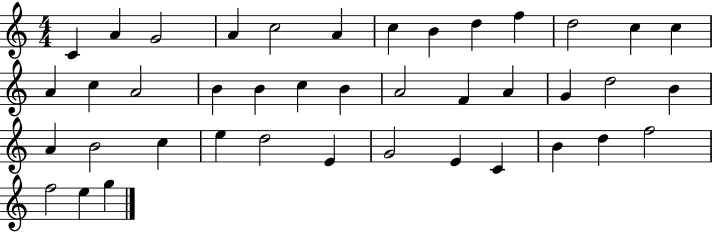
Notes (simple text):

C4/q A4/q G4/h A4/q C5/h A4/q C5/q B4/q D5/q F5/q D5/h C5/q C5/q A4/q C5/q A4/h B4/q B4/q C5/q B4/q A4/h F4/q A4/q G4/q D5/h B4/q A4/q B4/h C5/q E5/q D5/h E4/q G4/h E4/q C4/q B4/q D5/q F5/h F5/h E5/q G5/q